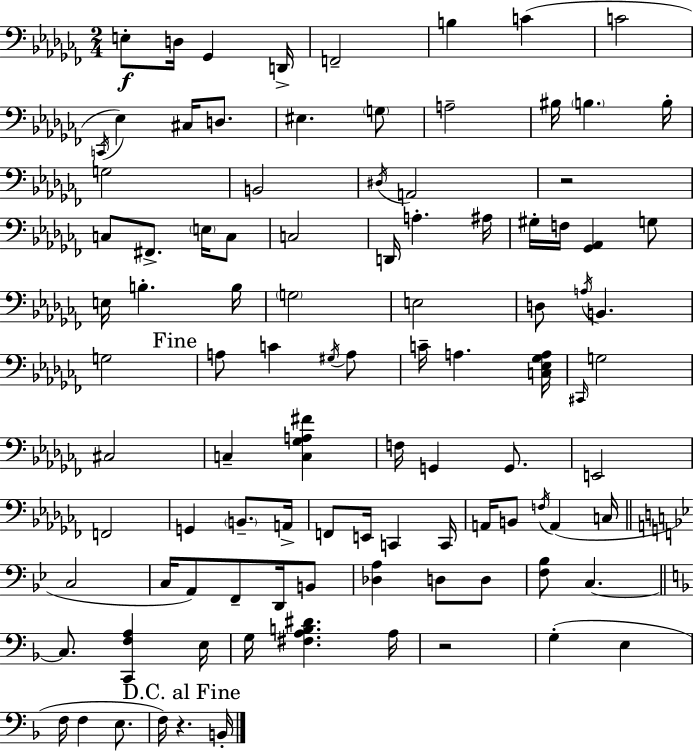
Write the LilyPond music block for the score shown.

{
  \clef bass
  \numericTimeSignature
  \time 2/4
  \key aes \minor
  e8-.\f d16 ges,4 d,16-> | f,2-- | b4 c'4( | c'2 | \break \acciaccatura { c,16 } ees4) cis16 d8. | eis4. \parenthesize g8 | a2-- | bis16 \parenthesize b4. b16-. | \break g2 | b,2 | \acciaccatura { dis16 } a,2 | r2 | \break c8 fis,8.-> \parenthesize e16 c8 | c2 | d,16 a4.-. ais16 | gis16-. f16 <ges, aes,>4 g8 | \break e16 b4.-. b16 | \parenthesize g2 | e2 | d8 \acciaccatura { a16 } b,4. | \break g2 | \once \override Score.RehearsalMark.break-visibility = #begin-of-line-invisible \once \override Score.RehearsalMark.self-alignment-X = #RIGHT \mark "Fine" a8 c'4 \acciaccatura { gis16 } a8 | c'16-- a4. <c ees ges a>16 | \grace { cis,16 } g2 | \break cis2 | c4-- <c ges a fis'>4 | f16 g,4 g,8. | e,2 | \break f,2 | g,4 \parenthesize b,8.-- a,16-> | f,8 e,16 c,4 c,16 | a,16 b,8 \acciaccatura { f16 }( a,4 c16 | \break \bar "||" \break \key bes \major c2 | c16 a,8) f,8-- d,16 b,8 | <des a>4 d8 d8 | <f bes>8 c4.~ | \break \bar "||" \break \key f \major c8. <c, f a>4 e16 | g16 <fis a b dis'>4. a16 | r2 | g4-.( e4 | \break f16 f4 e8. | f16) r4. b,16-. | \once \override Score.RehearsalMark.break-visibility = #begin-of-line-invisible \once \override Score.RehearsalMark.self-alignment-X = #RIGHT \mark "D.C. al Fine" \bar "|."
}